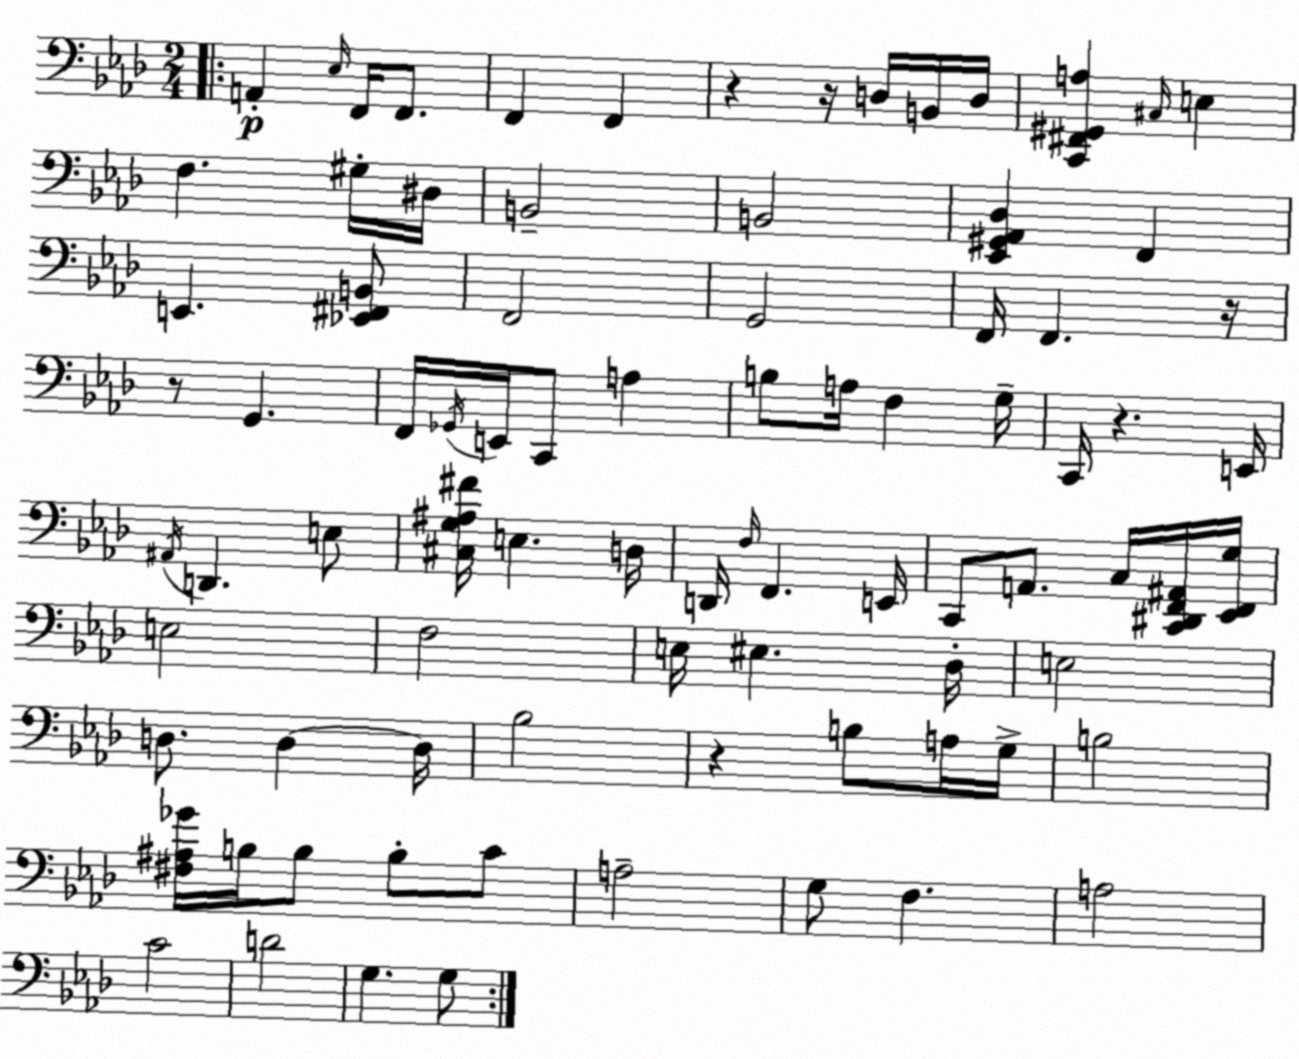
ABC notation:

X:1
T:
M:2/4
L:1/8
K:Ab clef=bass
|: !p!.=A,,2 {E,/2} F,,/2 F,,3/2 | F,,2 F,,2 | z2 z/2 =D,/2 =B,,/2 =D,/2 | [C,,^F,,^G,,=A,]2 {^C,/2} =E,2 |
F,3 .^G,/2 ^D,/2 | !tenuto!=B,,4 | =B,,4 | [E,,^G,,A,,D,]2 F,,2 |
=E,,3 [_E,,^F,,=B,,] | F,,4 | G,,4 | F,,/2 F,,3 z/2 |
z G,,3 | F,,/2 {/_G,,/2} =E,,/2 C,, =A,2 | =B, =A,/2 F,2 !tenuto!G,/2 | C,,/2 z3 =E,,/2 |
{/^A,,/2} =D,,3 =E, | [^C,G,^A,^F]/2 =E,3 =D,/2 | =D,,/2 {F,/2} F,,3 =E,,/2 | C,, =A,,3/2 C,/2 [C,,^D,,F,,^A,,]/2 [E,,F,,G,]/2 |
=E,4 | F,4 | =E,/2 ^E,3 .D,/2 | =E,4 |
=D,3/2 =D,2- =D,/2 | B,4 | z2 =B, =A,/2 !accent!G,/2 | =B,4 |
[^F,^A,_G]/2 =B,/2 =B, .=B, C | !tenuto!=A,4 | G, F,3 | =A,4 |
C4 | =D4 | G,3 G, :|